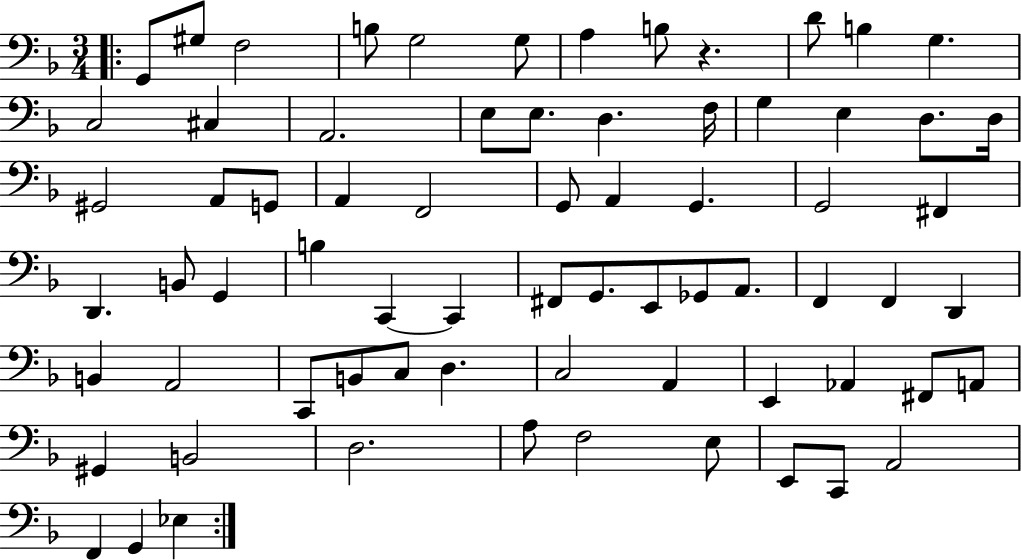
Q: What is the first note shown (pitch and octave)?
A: G2